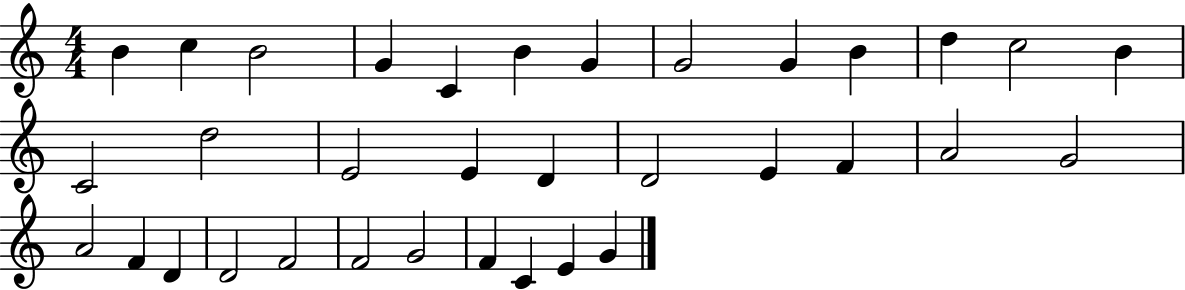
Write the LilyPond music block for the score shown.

{
  \clef treble
  \numericTimeSignature
  \time 4/4
  \key c \major
  b'4 c''4 b'2 | g'4 c'4 b'4 g'4 | g'2 g'4 b'4 | d''4 c''2 b'4 | \break c'2 d''2 | e'2 e'4 d'4 | d'2 e'4 f'4 | a'2 g'2 | \break a'2 f'4 d'4 | d'2 f'2 | f'2 g'2 | f'4 c'4 e'4 g'4 | \break \bar "|."
}